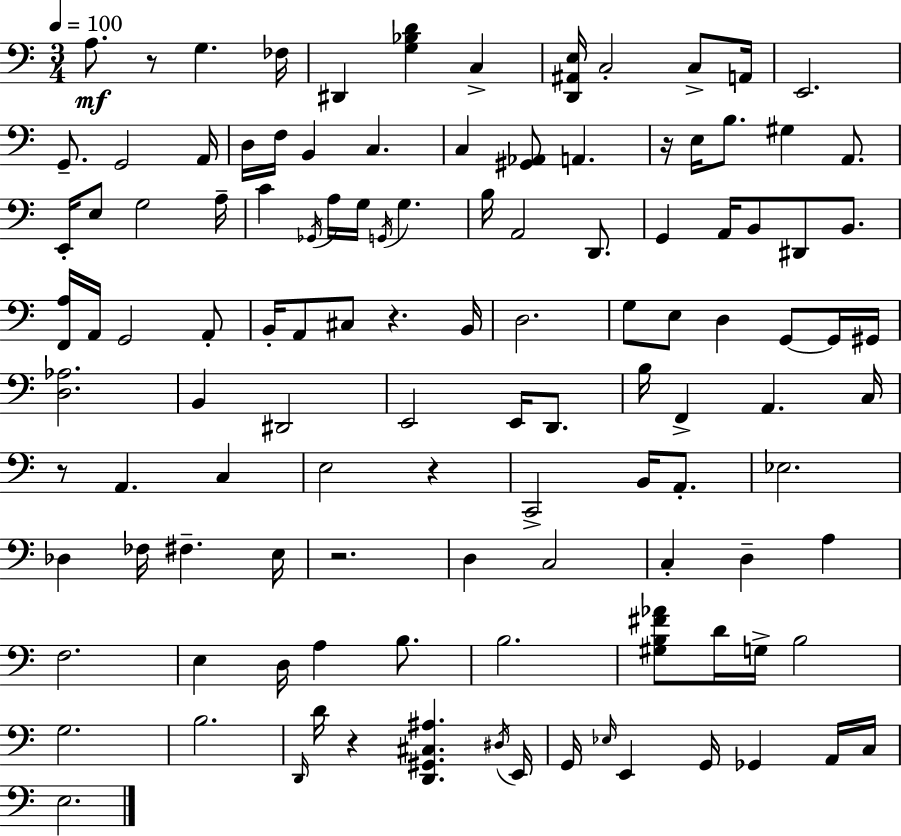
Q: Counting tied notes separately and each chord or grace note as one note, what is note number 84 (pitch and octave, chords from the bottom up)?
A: A3